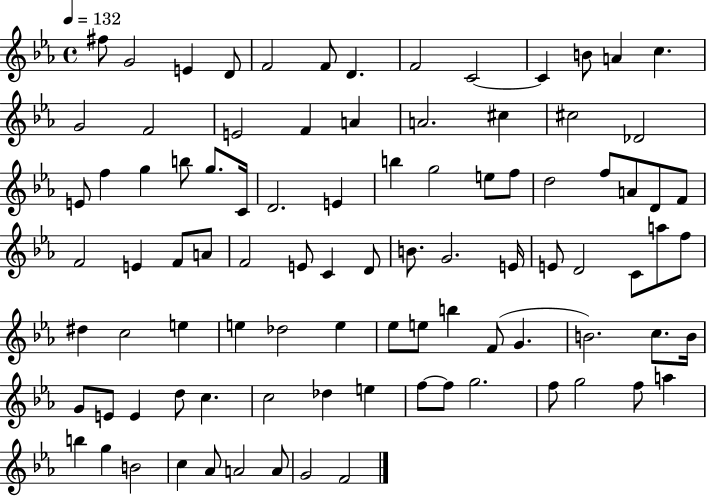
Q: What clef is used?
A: treble